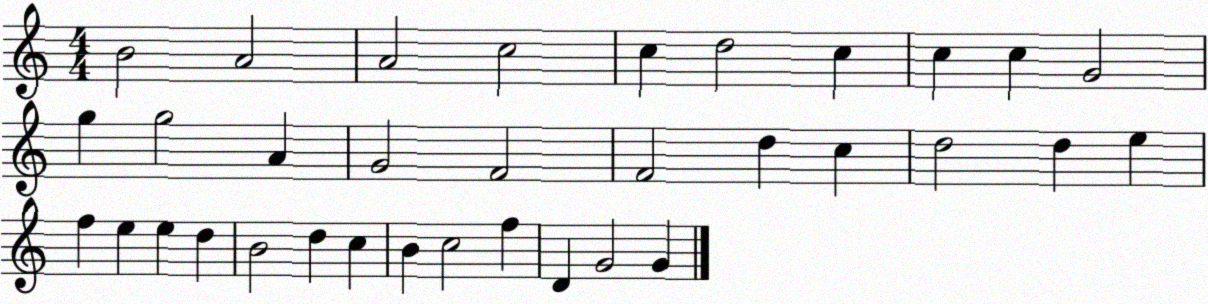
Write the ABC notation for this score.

X:1
T:
M:4/4
L:1/8
K:C
B4 A4 | A4 c4 | c2 d4 c2 | c2 c2 G4 |
g2 g4 A2 | G4 F4 | F4 d2 c2 | d4 d2 e2 |
f2 e2 e2 d2 | B4 d2 c2 | B2 c4 f2 | D2 G4 G2 |]